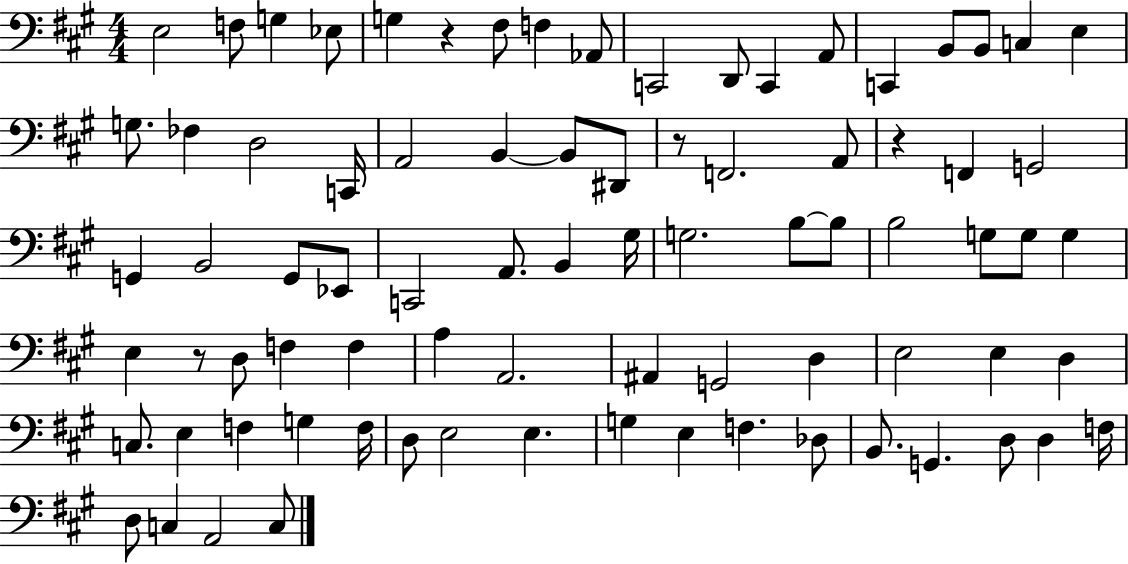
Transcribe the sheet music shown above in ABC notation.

X:1
T:
M:4/4
L:1/8
K:A clef=bass
E,4 =F, =G,2 _E, | =G,2 z2 F, =F,2 _A,, | =C,,4 D,, =C,,2 A,, | =C,,2 B,, B,, =C,2 E,2 |
=G,3/2 _F,2 D,4 =C,,/2 | A,,4 B,,2- B,, ^D,, | z =F,,6 A,, | z2 =F,,2 =G,,4 |
=G,,2 B,,4 =G,, _E,, | =C,,4 A,,3/2 B,,2 G,/2 | =G,6 B,- B, | B,4 =G, =G, =G,2 |
E,2 z D, =F,2 =F,2 | A,2 A,,6 | ^A,,2 =G,,4 D,2 | E,4 E,2 D,2 |
=C,3/2 E,2 =F,2 =G,2 =F,/2 | D, E,4 E,3 | =G,2 E,2 =F,3 _D, | B,,3/2 =G,,3 D, D,2 =F,/2 |
D, =C,2 A,,4 =C, |]